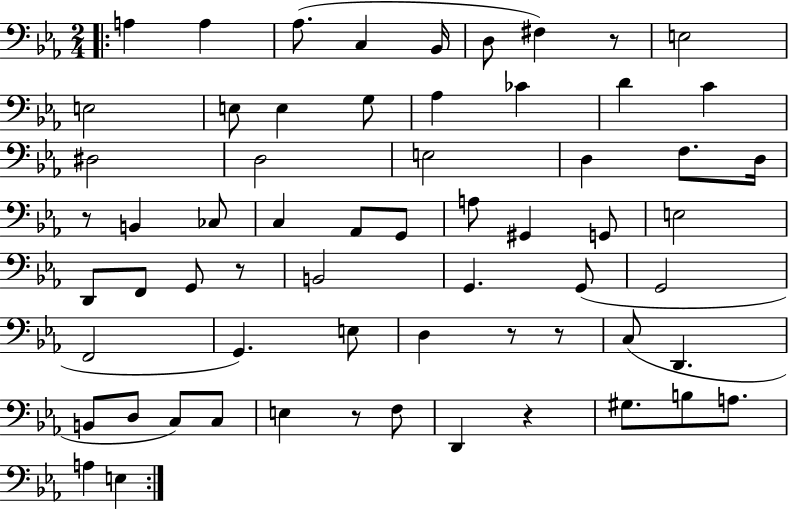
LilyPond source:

{
  \clef bass
  \numericTimeSignature
  \time 2/4
  \key ees \major
  \repeat volta 2 { \bar ".|:" a4 a4 | aes8.( c4 bes,16 | d8 fis4) r8 | e2 | \break e2 | e8 e4 g8 | aes4 ces'4 | d'4 c'4 | \break dis2 | d2 | e2 | d4 f8. d16 | \break r8 b,4 ces8 | c4 aes,8 g,8 | a8 gis,4 g,8 | e2 | \break d,8 f,8 g,8 r8 | b,2 | g,4. g,8( | g,2 | \break f,2 | g,4.) e8 | d4 r8 r8 | c8( d,4. | \break b,8 d8 c8) c8 | e4 r8 f8 | d,4 r4 | gis8. b8 a8. | \break a4 e4 | }
}